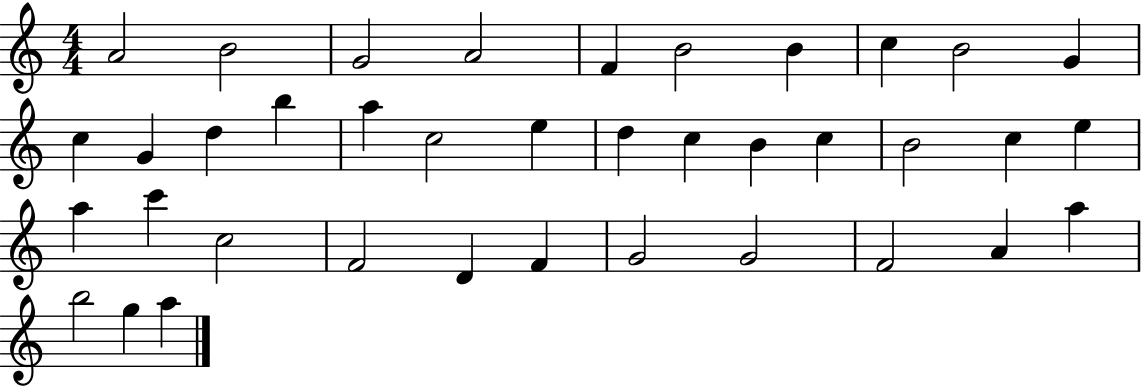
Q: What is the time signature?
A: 4/4